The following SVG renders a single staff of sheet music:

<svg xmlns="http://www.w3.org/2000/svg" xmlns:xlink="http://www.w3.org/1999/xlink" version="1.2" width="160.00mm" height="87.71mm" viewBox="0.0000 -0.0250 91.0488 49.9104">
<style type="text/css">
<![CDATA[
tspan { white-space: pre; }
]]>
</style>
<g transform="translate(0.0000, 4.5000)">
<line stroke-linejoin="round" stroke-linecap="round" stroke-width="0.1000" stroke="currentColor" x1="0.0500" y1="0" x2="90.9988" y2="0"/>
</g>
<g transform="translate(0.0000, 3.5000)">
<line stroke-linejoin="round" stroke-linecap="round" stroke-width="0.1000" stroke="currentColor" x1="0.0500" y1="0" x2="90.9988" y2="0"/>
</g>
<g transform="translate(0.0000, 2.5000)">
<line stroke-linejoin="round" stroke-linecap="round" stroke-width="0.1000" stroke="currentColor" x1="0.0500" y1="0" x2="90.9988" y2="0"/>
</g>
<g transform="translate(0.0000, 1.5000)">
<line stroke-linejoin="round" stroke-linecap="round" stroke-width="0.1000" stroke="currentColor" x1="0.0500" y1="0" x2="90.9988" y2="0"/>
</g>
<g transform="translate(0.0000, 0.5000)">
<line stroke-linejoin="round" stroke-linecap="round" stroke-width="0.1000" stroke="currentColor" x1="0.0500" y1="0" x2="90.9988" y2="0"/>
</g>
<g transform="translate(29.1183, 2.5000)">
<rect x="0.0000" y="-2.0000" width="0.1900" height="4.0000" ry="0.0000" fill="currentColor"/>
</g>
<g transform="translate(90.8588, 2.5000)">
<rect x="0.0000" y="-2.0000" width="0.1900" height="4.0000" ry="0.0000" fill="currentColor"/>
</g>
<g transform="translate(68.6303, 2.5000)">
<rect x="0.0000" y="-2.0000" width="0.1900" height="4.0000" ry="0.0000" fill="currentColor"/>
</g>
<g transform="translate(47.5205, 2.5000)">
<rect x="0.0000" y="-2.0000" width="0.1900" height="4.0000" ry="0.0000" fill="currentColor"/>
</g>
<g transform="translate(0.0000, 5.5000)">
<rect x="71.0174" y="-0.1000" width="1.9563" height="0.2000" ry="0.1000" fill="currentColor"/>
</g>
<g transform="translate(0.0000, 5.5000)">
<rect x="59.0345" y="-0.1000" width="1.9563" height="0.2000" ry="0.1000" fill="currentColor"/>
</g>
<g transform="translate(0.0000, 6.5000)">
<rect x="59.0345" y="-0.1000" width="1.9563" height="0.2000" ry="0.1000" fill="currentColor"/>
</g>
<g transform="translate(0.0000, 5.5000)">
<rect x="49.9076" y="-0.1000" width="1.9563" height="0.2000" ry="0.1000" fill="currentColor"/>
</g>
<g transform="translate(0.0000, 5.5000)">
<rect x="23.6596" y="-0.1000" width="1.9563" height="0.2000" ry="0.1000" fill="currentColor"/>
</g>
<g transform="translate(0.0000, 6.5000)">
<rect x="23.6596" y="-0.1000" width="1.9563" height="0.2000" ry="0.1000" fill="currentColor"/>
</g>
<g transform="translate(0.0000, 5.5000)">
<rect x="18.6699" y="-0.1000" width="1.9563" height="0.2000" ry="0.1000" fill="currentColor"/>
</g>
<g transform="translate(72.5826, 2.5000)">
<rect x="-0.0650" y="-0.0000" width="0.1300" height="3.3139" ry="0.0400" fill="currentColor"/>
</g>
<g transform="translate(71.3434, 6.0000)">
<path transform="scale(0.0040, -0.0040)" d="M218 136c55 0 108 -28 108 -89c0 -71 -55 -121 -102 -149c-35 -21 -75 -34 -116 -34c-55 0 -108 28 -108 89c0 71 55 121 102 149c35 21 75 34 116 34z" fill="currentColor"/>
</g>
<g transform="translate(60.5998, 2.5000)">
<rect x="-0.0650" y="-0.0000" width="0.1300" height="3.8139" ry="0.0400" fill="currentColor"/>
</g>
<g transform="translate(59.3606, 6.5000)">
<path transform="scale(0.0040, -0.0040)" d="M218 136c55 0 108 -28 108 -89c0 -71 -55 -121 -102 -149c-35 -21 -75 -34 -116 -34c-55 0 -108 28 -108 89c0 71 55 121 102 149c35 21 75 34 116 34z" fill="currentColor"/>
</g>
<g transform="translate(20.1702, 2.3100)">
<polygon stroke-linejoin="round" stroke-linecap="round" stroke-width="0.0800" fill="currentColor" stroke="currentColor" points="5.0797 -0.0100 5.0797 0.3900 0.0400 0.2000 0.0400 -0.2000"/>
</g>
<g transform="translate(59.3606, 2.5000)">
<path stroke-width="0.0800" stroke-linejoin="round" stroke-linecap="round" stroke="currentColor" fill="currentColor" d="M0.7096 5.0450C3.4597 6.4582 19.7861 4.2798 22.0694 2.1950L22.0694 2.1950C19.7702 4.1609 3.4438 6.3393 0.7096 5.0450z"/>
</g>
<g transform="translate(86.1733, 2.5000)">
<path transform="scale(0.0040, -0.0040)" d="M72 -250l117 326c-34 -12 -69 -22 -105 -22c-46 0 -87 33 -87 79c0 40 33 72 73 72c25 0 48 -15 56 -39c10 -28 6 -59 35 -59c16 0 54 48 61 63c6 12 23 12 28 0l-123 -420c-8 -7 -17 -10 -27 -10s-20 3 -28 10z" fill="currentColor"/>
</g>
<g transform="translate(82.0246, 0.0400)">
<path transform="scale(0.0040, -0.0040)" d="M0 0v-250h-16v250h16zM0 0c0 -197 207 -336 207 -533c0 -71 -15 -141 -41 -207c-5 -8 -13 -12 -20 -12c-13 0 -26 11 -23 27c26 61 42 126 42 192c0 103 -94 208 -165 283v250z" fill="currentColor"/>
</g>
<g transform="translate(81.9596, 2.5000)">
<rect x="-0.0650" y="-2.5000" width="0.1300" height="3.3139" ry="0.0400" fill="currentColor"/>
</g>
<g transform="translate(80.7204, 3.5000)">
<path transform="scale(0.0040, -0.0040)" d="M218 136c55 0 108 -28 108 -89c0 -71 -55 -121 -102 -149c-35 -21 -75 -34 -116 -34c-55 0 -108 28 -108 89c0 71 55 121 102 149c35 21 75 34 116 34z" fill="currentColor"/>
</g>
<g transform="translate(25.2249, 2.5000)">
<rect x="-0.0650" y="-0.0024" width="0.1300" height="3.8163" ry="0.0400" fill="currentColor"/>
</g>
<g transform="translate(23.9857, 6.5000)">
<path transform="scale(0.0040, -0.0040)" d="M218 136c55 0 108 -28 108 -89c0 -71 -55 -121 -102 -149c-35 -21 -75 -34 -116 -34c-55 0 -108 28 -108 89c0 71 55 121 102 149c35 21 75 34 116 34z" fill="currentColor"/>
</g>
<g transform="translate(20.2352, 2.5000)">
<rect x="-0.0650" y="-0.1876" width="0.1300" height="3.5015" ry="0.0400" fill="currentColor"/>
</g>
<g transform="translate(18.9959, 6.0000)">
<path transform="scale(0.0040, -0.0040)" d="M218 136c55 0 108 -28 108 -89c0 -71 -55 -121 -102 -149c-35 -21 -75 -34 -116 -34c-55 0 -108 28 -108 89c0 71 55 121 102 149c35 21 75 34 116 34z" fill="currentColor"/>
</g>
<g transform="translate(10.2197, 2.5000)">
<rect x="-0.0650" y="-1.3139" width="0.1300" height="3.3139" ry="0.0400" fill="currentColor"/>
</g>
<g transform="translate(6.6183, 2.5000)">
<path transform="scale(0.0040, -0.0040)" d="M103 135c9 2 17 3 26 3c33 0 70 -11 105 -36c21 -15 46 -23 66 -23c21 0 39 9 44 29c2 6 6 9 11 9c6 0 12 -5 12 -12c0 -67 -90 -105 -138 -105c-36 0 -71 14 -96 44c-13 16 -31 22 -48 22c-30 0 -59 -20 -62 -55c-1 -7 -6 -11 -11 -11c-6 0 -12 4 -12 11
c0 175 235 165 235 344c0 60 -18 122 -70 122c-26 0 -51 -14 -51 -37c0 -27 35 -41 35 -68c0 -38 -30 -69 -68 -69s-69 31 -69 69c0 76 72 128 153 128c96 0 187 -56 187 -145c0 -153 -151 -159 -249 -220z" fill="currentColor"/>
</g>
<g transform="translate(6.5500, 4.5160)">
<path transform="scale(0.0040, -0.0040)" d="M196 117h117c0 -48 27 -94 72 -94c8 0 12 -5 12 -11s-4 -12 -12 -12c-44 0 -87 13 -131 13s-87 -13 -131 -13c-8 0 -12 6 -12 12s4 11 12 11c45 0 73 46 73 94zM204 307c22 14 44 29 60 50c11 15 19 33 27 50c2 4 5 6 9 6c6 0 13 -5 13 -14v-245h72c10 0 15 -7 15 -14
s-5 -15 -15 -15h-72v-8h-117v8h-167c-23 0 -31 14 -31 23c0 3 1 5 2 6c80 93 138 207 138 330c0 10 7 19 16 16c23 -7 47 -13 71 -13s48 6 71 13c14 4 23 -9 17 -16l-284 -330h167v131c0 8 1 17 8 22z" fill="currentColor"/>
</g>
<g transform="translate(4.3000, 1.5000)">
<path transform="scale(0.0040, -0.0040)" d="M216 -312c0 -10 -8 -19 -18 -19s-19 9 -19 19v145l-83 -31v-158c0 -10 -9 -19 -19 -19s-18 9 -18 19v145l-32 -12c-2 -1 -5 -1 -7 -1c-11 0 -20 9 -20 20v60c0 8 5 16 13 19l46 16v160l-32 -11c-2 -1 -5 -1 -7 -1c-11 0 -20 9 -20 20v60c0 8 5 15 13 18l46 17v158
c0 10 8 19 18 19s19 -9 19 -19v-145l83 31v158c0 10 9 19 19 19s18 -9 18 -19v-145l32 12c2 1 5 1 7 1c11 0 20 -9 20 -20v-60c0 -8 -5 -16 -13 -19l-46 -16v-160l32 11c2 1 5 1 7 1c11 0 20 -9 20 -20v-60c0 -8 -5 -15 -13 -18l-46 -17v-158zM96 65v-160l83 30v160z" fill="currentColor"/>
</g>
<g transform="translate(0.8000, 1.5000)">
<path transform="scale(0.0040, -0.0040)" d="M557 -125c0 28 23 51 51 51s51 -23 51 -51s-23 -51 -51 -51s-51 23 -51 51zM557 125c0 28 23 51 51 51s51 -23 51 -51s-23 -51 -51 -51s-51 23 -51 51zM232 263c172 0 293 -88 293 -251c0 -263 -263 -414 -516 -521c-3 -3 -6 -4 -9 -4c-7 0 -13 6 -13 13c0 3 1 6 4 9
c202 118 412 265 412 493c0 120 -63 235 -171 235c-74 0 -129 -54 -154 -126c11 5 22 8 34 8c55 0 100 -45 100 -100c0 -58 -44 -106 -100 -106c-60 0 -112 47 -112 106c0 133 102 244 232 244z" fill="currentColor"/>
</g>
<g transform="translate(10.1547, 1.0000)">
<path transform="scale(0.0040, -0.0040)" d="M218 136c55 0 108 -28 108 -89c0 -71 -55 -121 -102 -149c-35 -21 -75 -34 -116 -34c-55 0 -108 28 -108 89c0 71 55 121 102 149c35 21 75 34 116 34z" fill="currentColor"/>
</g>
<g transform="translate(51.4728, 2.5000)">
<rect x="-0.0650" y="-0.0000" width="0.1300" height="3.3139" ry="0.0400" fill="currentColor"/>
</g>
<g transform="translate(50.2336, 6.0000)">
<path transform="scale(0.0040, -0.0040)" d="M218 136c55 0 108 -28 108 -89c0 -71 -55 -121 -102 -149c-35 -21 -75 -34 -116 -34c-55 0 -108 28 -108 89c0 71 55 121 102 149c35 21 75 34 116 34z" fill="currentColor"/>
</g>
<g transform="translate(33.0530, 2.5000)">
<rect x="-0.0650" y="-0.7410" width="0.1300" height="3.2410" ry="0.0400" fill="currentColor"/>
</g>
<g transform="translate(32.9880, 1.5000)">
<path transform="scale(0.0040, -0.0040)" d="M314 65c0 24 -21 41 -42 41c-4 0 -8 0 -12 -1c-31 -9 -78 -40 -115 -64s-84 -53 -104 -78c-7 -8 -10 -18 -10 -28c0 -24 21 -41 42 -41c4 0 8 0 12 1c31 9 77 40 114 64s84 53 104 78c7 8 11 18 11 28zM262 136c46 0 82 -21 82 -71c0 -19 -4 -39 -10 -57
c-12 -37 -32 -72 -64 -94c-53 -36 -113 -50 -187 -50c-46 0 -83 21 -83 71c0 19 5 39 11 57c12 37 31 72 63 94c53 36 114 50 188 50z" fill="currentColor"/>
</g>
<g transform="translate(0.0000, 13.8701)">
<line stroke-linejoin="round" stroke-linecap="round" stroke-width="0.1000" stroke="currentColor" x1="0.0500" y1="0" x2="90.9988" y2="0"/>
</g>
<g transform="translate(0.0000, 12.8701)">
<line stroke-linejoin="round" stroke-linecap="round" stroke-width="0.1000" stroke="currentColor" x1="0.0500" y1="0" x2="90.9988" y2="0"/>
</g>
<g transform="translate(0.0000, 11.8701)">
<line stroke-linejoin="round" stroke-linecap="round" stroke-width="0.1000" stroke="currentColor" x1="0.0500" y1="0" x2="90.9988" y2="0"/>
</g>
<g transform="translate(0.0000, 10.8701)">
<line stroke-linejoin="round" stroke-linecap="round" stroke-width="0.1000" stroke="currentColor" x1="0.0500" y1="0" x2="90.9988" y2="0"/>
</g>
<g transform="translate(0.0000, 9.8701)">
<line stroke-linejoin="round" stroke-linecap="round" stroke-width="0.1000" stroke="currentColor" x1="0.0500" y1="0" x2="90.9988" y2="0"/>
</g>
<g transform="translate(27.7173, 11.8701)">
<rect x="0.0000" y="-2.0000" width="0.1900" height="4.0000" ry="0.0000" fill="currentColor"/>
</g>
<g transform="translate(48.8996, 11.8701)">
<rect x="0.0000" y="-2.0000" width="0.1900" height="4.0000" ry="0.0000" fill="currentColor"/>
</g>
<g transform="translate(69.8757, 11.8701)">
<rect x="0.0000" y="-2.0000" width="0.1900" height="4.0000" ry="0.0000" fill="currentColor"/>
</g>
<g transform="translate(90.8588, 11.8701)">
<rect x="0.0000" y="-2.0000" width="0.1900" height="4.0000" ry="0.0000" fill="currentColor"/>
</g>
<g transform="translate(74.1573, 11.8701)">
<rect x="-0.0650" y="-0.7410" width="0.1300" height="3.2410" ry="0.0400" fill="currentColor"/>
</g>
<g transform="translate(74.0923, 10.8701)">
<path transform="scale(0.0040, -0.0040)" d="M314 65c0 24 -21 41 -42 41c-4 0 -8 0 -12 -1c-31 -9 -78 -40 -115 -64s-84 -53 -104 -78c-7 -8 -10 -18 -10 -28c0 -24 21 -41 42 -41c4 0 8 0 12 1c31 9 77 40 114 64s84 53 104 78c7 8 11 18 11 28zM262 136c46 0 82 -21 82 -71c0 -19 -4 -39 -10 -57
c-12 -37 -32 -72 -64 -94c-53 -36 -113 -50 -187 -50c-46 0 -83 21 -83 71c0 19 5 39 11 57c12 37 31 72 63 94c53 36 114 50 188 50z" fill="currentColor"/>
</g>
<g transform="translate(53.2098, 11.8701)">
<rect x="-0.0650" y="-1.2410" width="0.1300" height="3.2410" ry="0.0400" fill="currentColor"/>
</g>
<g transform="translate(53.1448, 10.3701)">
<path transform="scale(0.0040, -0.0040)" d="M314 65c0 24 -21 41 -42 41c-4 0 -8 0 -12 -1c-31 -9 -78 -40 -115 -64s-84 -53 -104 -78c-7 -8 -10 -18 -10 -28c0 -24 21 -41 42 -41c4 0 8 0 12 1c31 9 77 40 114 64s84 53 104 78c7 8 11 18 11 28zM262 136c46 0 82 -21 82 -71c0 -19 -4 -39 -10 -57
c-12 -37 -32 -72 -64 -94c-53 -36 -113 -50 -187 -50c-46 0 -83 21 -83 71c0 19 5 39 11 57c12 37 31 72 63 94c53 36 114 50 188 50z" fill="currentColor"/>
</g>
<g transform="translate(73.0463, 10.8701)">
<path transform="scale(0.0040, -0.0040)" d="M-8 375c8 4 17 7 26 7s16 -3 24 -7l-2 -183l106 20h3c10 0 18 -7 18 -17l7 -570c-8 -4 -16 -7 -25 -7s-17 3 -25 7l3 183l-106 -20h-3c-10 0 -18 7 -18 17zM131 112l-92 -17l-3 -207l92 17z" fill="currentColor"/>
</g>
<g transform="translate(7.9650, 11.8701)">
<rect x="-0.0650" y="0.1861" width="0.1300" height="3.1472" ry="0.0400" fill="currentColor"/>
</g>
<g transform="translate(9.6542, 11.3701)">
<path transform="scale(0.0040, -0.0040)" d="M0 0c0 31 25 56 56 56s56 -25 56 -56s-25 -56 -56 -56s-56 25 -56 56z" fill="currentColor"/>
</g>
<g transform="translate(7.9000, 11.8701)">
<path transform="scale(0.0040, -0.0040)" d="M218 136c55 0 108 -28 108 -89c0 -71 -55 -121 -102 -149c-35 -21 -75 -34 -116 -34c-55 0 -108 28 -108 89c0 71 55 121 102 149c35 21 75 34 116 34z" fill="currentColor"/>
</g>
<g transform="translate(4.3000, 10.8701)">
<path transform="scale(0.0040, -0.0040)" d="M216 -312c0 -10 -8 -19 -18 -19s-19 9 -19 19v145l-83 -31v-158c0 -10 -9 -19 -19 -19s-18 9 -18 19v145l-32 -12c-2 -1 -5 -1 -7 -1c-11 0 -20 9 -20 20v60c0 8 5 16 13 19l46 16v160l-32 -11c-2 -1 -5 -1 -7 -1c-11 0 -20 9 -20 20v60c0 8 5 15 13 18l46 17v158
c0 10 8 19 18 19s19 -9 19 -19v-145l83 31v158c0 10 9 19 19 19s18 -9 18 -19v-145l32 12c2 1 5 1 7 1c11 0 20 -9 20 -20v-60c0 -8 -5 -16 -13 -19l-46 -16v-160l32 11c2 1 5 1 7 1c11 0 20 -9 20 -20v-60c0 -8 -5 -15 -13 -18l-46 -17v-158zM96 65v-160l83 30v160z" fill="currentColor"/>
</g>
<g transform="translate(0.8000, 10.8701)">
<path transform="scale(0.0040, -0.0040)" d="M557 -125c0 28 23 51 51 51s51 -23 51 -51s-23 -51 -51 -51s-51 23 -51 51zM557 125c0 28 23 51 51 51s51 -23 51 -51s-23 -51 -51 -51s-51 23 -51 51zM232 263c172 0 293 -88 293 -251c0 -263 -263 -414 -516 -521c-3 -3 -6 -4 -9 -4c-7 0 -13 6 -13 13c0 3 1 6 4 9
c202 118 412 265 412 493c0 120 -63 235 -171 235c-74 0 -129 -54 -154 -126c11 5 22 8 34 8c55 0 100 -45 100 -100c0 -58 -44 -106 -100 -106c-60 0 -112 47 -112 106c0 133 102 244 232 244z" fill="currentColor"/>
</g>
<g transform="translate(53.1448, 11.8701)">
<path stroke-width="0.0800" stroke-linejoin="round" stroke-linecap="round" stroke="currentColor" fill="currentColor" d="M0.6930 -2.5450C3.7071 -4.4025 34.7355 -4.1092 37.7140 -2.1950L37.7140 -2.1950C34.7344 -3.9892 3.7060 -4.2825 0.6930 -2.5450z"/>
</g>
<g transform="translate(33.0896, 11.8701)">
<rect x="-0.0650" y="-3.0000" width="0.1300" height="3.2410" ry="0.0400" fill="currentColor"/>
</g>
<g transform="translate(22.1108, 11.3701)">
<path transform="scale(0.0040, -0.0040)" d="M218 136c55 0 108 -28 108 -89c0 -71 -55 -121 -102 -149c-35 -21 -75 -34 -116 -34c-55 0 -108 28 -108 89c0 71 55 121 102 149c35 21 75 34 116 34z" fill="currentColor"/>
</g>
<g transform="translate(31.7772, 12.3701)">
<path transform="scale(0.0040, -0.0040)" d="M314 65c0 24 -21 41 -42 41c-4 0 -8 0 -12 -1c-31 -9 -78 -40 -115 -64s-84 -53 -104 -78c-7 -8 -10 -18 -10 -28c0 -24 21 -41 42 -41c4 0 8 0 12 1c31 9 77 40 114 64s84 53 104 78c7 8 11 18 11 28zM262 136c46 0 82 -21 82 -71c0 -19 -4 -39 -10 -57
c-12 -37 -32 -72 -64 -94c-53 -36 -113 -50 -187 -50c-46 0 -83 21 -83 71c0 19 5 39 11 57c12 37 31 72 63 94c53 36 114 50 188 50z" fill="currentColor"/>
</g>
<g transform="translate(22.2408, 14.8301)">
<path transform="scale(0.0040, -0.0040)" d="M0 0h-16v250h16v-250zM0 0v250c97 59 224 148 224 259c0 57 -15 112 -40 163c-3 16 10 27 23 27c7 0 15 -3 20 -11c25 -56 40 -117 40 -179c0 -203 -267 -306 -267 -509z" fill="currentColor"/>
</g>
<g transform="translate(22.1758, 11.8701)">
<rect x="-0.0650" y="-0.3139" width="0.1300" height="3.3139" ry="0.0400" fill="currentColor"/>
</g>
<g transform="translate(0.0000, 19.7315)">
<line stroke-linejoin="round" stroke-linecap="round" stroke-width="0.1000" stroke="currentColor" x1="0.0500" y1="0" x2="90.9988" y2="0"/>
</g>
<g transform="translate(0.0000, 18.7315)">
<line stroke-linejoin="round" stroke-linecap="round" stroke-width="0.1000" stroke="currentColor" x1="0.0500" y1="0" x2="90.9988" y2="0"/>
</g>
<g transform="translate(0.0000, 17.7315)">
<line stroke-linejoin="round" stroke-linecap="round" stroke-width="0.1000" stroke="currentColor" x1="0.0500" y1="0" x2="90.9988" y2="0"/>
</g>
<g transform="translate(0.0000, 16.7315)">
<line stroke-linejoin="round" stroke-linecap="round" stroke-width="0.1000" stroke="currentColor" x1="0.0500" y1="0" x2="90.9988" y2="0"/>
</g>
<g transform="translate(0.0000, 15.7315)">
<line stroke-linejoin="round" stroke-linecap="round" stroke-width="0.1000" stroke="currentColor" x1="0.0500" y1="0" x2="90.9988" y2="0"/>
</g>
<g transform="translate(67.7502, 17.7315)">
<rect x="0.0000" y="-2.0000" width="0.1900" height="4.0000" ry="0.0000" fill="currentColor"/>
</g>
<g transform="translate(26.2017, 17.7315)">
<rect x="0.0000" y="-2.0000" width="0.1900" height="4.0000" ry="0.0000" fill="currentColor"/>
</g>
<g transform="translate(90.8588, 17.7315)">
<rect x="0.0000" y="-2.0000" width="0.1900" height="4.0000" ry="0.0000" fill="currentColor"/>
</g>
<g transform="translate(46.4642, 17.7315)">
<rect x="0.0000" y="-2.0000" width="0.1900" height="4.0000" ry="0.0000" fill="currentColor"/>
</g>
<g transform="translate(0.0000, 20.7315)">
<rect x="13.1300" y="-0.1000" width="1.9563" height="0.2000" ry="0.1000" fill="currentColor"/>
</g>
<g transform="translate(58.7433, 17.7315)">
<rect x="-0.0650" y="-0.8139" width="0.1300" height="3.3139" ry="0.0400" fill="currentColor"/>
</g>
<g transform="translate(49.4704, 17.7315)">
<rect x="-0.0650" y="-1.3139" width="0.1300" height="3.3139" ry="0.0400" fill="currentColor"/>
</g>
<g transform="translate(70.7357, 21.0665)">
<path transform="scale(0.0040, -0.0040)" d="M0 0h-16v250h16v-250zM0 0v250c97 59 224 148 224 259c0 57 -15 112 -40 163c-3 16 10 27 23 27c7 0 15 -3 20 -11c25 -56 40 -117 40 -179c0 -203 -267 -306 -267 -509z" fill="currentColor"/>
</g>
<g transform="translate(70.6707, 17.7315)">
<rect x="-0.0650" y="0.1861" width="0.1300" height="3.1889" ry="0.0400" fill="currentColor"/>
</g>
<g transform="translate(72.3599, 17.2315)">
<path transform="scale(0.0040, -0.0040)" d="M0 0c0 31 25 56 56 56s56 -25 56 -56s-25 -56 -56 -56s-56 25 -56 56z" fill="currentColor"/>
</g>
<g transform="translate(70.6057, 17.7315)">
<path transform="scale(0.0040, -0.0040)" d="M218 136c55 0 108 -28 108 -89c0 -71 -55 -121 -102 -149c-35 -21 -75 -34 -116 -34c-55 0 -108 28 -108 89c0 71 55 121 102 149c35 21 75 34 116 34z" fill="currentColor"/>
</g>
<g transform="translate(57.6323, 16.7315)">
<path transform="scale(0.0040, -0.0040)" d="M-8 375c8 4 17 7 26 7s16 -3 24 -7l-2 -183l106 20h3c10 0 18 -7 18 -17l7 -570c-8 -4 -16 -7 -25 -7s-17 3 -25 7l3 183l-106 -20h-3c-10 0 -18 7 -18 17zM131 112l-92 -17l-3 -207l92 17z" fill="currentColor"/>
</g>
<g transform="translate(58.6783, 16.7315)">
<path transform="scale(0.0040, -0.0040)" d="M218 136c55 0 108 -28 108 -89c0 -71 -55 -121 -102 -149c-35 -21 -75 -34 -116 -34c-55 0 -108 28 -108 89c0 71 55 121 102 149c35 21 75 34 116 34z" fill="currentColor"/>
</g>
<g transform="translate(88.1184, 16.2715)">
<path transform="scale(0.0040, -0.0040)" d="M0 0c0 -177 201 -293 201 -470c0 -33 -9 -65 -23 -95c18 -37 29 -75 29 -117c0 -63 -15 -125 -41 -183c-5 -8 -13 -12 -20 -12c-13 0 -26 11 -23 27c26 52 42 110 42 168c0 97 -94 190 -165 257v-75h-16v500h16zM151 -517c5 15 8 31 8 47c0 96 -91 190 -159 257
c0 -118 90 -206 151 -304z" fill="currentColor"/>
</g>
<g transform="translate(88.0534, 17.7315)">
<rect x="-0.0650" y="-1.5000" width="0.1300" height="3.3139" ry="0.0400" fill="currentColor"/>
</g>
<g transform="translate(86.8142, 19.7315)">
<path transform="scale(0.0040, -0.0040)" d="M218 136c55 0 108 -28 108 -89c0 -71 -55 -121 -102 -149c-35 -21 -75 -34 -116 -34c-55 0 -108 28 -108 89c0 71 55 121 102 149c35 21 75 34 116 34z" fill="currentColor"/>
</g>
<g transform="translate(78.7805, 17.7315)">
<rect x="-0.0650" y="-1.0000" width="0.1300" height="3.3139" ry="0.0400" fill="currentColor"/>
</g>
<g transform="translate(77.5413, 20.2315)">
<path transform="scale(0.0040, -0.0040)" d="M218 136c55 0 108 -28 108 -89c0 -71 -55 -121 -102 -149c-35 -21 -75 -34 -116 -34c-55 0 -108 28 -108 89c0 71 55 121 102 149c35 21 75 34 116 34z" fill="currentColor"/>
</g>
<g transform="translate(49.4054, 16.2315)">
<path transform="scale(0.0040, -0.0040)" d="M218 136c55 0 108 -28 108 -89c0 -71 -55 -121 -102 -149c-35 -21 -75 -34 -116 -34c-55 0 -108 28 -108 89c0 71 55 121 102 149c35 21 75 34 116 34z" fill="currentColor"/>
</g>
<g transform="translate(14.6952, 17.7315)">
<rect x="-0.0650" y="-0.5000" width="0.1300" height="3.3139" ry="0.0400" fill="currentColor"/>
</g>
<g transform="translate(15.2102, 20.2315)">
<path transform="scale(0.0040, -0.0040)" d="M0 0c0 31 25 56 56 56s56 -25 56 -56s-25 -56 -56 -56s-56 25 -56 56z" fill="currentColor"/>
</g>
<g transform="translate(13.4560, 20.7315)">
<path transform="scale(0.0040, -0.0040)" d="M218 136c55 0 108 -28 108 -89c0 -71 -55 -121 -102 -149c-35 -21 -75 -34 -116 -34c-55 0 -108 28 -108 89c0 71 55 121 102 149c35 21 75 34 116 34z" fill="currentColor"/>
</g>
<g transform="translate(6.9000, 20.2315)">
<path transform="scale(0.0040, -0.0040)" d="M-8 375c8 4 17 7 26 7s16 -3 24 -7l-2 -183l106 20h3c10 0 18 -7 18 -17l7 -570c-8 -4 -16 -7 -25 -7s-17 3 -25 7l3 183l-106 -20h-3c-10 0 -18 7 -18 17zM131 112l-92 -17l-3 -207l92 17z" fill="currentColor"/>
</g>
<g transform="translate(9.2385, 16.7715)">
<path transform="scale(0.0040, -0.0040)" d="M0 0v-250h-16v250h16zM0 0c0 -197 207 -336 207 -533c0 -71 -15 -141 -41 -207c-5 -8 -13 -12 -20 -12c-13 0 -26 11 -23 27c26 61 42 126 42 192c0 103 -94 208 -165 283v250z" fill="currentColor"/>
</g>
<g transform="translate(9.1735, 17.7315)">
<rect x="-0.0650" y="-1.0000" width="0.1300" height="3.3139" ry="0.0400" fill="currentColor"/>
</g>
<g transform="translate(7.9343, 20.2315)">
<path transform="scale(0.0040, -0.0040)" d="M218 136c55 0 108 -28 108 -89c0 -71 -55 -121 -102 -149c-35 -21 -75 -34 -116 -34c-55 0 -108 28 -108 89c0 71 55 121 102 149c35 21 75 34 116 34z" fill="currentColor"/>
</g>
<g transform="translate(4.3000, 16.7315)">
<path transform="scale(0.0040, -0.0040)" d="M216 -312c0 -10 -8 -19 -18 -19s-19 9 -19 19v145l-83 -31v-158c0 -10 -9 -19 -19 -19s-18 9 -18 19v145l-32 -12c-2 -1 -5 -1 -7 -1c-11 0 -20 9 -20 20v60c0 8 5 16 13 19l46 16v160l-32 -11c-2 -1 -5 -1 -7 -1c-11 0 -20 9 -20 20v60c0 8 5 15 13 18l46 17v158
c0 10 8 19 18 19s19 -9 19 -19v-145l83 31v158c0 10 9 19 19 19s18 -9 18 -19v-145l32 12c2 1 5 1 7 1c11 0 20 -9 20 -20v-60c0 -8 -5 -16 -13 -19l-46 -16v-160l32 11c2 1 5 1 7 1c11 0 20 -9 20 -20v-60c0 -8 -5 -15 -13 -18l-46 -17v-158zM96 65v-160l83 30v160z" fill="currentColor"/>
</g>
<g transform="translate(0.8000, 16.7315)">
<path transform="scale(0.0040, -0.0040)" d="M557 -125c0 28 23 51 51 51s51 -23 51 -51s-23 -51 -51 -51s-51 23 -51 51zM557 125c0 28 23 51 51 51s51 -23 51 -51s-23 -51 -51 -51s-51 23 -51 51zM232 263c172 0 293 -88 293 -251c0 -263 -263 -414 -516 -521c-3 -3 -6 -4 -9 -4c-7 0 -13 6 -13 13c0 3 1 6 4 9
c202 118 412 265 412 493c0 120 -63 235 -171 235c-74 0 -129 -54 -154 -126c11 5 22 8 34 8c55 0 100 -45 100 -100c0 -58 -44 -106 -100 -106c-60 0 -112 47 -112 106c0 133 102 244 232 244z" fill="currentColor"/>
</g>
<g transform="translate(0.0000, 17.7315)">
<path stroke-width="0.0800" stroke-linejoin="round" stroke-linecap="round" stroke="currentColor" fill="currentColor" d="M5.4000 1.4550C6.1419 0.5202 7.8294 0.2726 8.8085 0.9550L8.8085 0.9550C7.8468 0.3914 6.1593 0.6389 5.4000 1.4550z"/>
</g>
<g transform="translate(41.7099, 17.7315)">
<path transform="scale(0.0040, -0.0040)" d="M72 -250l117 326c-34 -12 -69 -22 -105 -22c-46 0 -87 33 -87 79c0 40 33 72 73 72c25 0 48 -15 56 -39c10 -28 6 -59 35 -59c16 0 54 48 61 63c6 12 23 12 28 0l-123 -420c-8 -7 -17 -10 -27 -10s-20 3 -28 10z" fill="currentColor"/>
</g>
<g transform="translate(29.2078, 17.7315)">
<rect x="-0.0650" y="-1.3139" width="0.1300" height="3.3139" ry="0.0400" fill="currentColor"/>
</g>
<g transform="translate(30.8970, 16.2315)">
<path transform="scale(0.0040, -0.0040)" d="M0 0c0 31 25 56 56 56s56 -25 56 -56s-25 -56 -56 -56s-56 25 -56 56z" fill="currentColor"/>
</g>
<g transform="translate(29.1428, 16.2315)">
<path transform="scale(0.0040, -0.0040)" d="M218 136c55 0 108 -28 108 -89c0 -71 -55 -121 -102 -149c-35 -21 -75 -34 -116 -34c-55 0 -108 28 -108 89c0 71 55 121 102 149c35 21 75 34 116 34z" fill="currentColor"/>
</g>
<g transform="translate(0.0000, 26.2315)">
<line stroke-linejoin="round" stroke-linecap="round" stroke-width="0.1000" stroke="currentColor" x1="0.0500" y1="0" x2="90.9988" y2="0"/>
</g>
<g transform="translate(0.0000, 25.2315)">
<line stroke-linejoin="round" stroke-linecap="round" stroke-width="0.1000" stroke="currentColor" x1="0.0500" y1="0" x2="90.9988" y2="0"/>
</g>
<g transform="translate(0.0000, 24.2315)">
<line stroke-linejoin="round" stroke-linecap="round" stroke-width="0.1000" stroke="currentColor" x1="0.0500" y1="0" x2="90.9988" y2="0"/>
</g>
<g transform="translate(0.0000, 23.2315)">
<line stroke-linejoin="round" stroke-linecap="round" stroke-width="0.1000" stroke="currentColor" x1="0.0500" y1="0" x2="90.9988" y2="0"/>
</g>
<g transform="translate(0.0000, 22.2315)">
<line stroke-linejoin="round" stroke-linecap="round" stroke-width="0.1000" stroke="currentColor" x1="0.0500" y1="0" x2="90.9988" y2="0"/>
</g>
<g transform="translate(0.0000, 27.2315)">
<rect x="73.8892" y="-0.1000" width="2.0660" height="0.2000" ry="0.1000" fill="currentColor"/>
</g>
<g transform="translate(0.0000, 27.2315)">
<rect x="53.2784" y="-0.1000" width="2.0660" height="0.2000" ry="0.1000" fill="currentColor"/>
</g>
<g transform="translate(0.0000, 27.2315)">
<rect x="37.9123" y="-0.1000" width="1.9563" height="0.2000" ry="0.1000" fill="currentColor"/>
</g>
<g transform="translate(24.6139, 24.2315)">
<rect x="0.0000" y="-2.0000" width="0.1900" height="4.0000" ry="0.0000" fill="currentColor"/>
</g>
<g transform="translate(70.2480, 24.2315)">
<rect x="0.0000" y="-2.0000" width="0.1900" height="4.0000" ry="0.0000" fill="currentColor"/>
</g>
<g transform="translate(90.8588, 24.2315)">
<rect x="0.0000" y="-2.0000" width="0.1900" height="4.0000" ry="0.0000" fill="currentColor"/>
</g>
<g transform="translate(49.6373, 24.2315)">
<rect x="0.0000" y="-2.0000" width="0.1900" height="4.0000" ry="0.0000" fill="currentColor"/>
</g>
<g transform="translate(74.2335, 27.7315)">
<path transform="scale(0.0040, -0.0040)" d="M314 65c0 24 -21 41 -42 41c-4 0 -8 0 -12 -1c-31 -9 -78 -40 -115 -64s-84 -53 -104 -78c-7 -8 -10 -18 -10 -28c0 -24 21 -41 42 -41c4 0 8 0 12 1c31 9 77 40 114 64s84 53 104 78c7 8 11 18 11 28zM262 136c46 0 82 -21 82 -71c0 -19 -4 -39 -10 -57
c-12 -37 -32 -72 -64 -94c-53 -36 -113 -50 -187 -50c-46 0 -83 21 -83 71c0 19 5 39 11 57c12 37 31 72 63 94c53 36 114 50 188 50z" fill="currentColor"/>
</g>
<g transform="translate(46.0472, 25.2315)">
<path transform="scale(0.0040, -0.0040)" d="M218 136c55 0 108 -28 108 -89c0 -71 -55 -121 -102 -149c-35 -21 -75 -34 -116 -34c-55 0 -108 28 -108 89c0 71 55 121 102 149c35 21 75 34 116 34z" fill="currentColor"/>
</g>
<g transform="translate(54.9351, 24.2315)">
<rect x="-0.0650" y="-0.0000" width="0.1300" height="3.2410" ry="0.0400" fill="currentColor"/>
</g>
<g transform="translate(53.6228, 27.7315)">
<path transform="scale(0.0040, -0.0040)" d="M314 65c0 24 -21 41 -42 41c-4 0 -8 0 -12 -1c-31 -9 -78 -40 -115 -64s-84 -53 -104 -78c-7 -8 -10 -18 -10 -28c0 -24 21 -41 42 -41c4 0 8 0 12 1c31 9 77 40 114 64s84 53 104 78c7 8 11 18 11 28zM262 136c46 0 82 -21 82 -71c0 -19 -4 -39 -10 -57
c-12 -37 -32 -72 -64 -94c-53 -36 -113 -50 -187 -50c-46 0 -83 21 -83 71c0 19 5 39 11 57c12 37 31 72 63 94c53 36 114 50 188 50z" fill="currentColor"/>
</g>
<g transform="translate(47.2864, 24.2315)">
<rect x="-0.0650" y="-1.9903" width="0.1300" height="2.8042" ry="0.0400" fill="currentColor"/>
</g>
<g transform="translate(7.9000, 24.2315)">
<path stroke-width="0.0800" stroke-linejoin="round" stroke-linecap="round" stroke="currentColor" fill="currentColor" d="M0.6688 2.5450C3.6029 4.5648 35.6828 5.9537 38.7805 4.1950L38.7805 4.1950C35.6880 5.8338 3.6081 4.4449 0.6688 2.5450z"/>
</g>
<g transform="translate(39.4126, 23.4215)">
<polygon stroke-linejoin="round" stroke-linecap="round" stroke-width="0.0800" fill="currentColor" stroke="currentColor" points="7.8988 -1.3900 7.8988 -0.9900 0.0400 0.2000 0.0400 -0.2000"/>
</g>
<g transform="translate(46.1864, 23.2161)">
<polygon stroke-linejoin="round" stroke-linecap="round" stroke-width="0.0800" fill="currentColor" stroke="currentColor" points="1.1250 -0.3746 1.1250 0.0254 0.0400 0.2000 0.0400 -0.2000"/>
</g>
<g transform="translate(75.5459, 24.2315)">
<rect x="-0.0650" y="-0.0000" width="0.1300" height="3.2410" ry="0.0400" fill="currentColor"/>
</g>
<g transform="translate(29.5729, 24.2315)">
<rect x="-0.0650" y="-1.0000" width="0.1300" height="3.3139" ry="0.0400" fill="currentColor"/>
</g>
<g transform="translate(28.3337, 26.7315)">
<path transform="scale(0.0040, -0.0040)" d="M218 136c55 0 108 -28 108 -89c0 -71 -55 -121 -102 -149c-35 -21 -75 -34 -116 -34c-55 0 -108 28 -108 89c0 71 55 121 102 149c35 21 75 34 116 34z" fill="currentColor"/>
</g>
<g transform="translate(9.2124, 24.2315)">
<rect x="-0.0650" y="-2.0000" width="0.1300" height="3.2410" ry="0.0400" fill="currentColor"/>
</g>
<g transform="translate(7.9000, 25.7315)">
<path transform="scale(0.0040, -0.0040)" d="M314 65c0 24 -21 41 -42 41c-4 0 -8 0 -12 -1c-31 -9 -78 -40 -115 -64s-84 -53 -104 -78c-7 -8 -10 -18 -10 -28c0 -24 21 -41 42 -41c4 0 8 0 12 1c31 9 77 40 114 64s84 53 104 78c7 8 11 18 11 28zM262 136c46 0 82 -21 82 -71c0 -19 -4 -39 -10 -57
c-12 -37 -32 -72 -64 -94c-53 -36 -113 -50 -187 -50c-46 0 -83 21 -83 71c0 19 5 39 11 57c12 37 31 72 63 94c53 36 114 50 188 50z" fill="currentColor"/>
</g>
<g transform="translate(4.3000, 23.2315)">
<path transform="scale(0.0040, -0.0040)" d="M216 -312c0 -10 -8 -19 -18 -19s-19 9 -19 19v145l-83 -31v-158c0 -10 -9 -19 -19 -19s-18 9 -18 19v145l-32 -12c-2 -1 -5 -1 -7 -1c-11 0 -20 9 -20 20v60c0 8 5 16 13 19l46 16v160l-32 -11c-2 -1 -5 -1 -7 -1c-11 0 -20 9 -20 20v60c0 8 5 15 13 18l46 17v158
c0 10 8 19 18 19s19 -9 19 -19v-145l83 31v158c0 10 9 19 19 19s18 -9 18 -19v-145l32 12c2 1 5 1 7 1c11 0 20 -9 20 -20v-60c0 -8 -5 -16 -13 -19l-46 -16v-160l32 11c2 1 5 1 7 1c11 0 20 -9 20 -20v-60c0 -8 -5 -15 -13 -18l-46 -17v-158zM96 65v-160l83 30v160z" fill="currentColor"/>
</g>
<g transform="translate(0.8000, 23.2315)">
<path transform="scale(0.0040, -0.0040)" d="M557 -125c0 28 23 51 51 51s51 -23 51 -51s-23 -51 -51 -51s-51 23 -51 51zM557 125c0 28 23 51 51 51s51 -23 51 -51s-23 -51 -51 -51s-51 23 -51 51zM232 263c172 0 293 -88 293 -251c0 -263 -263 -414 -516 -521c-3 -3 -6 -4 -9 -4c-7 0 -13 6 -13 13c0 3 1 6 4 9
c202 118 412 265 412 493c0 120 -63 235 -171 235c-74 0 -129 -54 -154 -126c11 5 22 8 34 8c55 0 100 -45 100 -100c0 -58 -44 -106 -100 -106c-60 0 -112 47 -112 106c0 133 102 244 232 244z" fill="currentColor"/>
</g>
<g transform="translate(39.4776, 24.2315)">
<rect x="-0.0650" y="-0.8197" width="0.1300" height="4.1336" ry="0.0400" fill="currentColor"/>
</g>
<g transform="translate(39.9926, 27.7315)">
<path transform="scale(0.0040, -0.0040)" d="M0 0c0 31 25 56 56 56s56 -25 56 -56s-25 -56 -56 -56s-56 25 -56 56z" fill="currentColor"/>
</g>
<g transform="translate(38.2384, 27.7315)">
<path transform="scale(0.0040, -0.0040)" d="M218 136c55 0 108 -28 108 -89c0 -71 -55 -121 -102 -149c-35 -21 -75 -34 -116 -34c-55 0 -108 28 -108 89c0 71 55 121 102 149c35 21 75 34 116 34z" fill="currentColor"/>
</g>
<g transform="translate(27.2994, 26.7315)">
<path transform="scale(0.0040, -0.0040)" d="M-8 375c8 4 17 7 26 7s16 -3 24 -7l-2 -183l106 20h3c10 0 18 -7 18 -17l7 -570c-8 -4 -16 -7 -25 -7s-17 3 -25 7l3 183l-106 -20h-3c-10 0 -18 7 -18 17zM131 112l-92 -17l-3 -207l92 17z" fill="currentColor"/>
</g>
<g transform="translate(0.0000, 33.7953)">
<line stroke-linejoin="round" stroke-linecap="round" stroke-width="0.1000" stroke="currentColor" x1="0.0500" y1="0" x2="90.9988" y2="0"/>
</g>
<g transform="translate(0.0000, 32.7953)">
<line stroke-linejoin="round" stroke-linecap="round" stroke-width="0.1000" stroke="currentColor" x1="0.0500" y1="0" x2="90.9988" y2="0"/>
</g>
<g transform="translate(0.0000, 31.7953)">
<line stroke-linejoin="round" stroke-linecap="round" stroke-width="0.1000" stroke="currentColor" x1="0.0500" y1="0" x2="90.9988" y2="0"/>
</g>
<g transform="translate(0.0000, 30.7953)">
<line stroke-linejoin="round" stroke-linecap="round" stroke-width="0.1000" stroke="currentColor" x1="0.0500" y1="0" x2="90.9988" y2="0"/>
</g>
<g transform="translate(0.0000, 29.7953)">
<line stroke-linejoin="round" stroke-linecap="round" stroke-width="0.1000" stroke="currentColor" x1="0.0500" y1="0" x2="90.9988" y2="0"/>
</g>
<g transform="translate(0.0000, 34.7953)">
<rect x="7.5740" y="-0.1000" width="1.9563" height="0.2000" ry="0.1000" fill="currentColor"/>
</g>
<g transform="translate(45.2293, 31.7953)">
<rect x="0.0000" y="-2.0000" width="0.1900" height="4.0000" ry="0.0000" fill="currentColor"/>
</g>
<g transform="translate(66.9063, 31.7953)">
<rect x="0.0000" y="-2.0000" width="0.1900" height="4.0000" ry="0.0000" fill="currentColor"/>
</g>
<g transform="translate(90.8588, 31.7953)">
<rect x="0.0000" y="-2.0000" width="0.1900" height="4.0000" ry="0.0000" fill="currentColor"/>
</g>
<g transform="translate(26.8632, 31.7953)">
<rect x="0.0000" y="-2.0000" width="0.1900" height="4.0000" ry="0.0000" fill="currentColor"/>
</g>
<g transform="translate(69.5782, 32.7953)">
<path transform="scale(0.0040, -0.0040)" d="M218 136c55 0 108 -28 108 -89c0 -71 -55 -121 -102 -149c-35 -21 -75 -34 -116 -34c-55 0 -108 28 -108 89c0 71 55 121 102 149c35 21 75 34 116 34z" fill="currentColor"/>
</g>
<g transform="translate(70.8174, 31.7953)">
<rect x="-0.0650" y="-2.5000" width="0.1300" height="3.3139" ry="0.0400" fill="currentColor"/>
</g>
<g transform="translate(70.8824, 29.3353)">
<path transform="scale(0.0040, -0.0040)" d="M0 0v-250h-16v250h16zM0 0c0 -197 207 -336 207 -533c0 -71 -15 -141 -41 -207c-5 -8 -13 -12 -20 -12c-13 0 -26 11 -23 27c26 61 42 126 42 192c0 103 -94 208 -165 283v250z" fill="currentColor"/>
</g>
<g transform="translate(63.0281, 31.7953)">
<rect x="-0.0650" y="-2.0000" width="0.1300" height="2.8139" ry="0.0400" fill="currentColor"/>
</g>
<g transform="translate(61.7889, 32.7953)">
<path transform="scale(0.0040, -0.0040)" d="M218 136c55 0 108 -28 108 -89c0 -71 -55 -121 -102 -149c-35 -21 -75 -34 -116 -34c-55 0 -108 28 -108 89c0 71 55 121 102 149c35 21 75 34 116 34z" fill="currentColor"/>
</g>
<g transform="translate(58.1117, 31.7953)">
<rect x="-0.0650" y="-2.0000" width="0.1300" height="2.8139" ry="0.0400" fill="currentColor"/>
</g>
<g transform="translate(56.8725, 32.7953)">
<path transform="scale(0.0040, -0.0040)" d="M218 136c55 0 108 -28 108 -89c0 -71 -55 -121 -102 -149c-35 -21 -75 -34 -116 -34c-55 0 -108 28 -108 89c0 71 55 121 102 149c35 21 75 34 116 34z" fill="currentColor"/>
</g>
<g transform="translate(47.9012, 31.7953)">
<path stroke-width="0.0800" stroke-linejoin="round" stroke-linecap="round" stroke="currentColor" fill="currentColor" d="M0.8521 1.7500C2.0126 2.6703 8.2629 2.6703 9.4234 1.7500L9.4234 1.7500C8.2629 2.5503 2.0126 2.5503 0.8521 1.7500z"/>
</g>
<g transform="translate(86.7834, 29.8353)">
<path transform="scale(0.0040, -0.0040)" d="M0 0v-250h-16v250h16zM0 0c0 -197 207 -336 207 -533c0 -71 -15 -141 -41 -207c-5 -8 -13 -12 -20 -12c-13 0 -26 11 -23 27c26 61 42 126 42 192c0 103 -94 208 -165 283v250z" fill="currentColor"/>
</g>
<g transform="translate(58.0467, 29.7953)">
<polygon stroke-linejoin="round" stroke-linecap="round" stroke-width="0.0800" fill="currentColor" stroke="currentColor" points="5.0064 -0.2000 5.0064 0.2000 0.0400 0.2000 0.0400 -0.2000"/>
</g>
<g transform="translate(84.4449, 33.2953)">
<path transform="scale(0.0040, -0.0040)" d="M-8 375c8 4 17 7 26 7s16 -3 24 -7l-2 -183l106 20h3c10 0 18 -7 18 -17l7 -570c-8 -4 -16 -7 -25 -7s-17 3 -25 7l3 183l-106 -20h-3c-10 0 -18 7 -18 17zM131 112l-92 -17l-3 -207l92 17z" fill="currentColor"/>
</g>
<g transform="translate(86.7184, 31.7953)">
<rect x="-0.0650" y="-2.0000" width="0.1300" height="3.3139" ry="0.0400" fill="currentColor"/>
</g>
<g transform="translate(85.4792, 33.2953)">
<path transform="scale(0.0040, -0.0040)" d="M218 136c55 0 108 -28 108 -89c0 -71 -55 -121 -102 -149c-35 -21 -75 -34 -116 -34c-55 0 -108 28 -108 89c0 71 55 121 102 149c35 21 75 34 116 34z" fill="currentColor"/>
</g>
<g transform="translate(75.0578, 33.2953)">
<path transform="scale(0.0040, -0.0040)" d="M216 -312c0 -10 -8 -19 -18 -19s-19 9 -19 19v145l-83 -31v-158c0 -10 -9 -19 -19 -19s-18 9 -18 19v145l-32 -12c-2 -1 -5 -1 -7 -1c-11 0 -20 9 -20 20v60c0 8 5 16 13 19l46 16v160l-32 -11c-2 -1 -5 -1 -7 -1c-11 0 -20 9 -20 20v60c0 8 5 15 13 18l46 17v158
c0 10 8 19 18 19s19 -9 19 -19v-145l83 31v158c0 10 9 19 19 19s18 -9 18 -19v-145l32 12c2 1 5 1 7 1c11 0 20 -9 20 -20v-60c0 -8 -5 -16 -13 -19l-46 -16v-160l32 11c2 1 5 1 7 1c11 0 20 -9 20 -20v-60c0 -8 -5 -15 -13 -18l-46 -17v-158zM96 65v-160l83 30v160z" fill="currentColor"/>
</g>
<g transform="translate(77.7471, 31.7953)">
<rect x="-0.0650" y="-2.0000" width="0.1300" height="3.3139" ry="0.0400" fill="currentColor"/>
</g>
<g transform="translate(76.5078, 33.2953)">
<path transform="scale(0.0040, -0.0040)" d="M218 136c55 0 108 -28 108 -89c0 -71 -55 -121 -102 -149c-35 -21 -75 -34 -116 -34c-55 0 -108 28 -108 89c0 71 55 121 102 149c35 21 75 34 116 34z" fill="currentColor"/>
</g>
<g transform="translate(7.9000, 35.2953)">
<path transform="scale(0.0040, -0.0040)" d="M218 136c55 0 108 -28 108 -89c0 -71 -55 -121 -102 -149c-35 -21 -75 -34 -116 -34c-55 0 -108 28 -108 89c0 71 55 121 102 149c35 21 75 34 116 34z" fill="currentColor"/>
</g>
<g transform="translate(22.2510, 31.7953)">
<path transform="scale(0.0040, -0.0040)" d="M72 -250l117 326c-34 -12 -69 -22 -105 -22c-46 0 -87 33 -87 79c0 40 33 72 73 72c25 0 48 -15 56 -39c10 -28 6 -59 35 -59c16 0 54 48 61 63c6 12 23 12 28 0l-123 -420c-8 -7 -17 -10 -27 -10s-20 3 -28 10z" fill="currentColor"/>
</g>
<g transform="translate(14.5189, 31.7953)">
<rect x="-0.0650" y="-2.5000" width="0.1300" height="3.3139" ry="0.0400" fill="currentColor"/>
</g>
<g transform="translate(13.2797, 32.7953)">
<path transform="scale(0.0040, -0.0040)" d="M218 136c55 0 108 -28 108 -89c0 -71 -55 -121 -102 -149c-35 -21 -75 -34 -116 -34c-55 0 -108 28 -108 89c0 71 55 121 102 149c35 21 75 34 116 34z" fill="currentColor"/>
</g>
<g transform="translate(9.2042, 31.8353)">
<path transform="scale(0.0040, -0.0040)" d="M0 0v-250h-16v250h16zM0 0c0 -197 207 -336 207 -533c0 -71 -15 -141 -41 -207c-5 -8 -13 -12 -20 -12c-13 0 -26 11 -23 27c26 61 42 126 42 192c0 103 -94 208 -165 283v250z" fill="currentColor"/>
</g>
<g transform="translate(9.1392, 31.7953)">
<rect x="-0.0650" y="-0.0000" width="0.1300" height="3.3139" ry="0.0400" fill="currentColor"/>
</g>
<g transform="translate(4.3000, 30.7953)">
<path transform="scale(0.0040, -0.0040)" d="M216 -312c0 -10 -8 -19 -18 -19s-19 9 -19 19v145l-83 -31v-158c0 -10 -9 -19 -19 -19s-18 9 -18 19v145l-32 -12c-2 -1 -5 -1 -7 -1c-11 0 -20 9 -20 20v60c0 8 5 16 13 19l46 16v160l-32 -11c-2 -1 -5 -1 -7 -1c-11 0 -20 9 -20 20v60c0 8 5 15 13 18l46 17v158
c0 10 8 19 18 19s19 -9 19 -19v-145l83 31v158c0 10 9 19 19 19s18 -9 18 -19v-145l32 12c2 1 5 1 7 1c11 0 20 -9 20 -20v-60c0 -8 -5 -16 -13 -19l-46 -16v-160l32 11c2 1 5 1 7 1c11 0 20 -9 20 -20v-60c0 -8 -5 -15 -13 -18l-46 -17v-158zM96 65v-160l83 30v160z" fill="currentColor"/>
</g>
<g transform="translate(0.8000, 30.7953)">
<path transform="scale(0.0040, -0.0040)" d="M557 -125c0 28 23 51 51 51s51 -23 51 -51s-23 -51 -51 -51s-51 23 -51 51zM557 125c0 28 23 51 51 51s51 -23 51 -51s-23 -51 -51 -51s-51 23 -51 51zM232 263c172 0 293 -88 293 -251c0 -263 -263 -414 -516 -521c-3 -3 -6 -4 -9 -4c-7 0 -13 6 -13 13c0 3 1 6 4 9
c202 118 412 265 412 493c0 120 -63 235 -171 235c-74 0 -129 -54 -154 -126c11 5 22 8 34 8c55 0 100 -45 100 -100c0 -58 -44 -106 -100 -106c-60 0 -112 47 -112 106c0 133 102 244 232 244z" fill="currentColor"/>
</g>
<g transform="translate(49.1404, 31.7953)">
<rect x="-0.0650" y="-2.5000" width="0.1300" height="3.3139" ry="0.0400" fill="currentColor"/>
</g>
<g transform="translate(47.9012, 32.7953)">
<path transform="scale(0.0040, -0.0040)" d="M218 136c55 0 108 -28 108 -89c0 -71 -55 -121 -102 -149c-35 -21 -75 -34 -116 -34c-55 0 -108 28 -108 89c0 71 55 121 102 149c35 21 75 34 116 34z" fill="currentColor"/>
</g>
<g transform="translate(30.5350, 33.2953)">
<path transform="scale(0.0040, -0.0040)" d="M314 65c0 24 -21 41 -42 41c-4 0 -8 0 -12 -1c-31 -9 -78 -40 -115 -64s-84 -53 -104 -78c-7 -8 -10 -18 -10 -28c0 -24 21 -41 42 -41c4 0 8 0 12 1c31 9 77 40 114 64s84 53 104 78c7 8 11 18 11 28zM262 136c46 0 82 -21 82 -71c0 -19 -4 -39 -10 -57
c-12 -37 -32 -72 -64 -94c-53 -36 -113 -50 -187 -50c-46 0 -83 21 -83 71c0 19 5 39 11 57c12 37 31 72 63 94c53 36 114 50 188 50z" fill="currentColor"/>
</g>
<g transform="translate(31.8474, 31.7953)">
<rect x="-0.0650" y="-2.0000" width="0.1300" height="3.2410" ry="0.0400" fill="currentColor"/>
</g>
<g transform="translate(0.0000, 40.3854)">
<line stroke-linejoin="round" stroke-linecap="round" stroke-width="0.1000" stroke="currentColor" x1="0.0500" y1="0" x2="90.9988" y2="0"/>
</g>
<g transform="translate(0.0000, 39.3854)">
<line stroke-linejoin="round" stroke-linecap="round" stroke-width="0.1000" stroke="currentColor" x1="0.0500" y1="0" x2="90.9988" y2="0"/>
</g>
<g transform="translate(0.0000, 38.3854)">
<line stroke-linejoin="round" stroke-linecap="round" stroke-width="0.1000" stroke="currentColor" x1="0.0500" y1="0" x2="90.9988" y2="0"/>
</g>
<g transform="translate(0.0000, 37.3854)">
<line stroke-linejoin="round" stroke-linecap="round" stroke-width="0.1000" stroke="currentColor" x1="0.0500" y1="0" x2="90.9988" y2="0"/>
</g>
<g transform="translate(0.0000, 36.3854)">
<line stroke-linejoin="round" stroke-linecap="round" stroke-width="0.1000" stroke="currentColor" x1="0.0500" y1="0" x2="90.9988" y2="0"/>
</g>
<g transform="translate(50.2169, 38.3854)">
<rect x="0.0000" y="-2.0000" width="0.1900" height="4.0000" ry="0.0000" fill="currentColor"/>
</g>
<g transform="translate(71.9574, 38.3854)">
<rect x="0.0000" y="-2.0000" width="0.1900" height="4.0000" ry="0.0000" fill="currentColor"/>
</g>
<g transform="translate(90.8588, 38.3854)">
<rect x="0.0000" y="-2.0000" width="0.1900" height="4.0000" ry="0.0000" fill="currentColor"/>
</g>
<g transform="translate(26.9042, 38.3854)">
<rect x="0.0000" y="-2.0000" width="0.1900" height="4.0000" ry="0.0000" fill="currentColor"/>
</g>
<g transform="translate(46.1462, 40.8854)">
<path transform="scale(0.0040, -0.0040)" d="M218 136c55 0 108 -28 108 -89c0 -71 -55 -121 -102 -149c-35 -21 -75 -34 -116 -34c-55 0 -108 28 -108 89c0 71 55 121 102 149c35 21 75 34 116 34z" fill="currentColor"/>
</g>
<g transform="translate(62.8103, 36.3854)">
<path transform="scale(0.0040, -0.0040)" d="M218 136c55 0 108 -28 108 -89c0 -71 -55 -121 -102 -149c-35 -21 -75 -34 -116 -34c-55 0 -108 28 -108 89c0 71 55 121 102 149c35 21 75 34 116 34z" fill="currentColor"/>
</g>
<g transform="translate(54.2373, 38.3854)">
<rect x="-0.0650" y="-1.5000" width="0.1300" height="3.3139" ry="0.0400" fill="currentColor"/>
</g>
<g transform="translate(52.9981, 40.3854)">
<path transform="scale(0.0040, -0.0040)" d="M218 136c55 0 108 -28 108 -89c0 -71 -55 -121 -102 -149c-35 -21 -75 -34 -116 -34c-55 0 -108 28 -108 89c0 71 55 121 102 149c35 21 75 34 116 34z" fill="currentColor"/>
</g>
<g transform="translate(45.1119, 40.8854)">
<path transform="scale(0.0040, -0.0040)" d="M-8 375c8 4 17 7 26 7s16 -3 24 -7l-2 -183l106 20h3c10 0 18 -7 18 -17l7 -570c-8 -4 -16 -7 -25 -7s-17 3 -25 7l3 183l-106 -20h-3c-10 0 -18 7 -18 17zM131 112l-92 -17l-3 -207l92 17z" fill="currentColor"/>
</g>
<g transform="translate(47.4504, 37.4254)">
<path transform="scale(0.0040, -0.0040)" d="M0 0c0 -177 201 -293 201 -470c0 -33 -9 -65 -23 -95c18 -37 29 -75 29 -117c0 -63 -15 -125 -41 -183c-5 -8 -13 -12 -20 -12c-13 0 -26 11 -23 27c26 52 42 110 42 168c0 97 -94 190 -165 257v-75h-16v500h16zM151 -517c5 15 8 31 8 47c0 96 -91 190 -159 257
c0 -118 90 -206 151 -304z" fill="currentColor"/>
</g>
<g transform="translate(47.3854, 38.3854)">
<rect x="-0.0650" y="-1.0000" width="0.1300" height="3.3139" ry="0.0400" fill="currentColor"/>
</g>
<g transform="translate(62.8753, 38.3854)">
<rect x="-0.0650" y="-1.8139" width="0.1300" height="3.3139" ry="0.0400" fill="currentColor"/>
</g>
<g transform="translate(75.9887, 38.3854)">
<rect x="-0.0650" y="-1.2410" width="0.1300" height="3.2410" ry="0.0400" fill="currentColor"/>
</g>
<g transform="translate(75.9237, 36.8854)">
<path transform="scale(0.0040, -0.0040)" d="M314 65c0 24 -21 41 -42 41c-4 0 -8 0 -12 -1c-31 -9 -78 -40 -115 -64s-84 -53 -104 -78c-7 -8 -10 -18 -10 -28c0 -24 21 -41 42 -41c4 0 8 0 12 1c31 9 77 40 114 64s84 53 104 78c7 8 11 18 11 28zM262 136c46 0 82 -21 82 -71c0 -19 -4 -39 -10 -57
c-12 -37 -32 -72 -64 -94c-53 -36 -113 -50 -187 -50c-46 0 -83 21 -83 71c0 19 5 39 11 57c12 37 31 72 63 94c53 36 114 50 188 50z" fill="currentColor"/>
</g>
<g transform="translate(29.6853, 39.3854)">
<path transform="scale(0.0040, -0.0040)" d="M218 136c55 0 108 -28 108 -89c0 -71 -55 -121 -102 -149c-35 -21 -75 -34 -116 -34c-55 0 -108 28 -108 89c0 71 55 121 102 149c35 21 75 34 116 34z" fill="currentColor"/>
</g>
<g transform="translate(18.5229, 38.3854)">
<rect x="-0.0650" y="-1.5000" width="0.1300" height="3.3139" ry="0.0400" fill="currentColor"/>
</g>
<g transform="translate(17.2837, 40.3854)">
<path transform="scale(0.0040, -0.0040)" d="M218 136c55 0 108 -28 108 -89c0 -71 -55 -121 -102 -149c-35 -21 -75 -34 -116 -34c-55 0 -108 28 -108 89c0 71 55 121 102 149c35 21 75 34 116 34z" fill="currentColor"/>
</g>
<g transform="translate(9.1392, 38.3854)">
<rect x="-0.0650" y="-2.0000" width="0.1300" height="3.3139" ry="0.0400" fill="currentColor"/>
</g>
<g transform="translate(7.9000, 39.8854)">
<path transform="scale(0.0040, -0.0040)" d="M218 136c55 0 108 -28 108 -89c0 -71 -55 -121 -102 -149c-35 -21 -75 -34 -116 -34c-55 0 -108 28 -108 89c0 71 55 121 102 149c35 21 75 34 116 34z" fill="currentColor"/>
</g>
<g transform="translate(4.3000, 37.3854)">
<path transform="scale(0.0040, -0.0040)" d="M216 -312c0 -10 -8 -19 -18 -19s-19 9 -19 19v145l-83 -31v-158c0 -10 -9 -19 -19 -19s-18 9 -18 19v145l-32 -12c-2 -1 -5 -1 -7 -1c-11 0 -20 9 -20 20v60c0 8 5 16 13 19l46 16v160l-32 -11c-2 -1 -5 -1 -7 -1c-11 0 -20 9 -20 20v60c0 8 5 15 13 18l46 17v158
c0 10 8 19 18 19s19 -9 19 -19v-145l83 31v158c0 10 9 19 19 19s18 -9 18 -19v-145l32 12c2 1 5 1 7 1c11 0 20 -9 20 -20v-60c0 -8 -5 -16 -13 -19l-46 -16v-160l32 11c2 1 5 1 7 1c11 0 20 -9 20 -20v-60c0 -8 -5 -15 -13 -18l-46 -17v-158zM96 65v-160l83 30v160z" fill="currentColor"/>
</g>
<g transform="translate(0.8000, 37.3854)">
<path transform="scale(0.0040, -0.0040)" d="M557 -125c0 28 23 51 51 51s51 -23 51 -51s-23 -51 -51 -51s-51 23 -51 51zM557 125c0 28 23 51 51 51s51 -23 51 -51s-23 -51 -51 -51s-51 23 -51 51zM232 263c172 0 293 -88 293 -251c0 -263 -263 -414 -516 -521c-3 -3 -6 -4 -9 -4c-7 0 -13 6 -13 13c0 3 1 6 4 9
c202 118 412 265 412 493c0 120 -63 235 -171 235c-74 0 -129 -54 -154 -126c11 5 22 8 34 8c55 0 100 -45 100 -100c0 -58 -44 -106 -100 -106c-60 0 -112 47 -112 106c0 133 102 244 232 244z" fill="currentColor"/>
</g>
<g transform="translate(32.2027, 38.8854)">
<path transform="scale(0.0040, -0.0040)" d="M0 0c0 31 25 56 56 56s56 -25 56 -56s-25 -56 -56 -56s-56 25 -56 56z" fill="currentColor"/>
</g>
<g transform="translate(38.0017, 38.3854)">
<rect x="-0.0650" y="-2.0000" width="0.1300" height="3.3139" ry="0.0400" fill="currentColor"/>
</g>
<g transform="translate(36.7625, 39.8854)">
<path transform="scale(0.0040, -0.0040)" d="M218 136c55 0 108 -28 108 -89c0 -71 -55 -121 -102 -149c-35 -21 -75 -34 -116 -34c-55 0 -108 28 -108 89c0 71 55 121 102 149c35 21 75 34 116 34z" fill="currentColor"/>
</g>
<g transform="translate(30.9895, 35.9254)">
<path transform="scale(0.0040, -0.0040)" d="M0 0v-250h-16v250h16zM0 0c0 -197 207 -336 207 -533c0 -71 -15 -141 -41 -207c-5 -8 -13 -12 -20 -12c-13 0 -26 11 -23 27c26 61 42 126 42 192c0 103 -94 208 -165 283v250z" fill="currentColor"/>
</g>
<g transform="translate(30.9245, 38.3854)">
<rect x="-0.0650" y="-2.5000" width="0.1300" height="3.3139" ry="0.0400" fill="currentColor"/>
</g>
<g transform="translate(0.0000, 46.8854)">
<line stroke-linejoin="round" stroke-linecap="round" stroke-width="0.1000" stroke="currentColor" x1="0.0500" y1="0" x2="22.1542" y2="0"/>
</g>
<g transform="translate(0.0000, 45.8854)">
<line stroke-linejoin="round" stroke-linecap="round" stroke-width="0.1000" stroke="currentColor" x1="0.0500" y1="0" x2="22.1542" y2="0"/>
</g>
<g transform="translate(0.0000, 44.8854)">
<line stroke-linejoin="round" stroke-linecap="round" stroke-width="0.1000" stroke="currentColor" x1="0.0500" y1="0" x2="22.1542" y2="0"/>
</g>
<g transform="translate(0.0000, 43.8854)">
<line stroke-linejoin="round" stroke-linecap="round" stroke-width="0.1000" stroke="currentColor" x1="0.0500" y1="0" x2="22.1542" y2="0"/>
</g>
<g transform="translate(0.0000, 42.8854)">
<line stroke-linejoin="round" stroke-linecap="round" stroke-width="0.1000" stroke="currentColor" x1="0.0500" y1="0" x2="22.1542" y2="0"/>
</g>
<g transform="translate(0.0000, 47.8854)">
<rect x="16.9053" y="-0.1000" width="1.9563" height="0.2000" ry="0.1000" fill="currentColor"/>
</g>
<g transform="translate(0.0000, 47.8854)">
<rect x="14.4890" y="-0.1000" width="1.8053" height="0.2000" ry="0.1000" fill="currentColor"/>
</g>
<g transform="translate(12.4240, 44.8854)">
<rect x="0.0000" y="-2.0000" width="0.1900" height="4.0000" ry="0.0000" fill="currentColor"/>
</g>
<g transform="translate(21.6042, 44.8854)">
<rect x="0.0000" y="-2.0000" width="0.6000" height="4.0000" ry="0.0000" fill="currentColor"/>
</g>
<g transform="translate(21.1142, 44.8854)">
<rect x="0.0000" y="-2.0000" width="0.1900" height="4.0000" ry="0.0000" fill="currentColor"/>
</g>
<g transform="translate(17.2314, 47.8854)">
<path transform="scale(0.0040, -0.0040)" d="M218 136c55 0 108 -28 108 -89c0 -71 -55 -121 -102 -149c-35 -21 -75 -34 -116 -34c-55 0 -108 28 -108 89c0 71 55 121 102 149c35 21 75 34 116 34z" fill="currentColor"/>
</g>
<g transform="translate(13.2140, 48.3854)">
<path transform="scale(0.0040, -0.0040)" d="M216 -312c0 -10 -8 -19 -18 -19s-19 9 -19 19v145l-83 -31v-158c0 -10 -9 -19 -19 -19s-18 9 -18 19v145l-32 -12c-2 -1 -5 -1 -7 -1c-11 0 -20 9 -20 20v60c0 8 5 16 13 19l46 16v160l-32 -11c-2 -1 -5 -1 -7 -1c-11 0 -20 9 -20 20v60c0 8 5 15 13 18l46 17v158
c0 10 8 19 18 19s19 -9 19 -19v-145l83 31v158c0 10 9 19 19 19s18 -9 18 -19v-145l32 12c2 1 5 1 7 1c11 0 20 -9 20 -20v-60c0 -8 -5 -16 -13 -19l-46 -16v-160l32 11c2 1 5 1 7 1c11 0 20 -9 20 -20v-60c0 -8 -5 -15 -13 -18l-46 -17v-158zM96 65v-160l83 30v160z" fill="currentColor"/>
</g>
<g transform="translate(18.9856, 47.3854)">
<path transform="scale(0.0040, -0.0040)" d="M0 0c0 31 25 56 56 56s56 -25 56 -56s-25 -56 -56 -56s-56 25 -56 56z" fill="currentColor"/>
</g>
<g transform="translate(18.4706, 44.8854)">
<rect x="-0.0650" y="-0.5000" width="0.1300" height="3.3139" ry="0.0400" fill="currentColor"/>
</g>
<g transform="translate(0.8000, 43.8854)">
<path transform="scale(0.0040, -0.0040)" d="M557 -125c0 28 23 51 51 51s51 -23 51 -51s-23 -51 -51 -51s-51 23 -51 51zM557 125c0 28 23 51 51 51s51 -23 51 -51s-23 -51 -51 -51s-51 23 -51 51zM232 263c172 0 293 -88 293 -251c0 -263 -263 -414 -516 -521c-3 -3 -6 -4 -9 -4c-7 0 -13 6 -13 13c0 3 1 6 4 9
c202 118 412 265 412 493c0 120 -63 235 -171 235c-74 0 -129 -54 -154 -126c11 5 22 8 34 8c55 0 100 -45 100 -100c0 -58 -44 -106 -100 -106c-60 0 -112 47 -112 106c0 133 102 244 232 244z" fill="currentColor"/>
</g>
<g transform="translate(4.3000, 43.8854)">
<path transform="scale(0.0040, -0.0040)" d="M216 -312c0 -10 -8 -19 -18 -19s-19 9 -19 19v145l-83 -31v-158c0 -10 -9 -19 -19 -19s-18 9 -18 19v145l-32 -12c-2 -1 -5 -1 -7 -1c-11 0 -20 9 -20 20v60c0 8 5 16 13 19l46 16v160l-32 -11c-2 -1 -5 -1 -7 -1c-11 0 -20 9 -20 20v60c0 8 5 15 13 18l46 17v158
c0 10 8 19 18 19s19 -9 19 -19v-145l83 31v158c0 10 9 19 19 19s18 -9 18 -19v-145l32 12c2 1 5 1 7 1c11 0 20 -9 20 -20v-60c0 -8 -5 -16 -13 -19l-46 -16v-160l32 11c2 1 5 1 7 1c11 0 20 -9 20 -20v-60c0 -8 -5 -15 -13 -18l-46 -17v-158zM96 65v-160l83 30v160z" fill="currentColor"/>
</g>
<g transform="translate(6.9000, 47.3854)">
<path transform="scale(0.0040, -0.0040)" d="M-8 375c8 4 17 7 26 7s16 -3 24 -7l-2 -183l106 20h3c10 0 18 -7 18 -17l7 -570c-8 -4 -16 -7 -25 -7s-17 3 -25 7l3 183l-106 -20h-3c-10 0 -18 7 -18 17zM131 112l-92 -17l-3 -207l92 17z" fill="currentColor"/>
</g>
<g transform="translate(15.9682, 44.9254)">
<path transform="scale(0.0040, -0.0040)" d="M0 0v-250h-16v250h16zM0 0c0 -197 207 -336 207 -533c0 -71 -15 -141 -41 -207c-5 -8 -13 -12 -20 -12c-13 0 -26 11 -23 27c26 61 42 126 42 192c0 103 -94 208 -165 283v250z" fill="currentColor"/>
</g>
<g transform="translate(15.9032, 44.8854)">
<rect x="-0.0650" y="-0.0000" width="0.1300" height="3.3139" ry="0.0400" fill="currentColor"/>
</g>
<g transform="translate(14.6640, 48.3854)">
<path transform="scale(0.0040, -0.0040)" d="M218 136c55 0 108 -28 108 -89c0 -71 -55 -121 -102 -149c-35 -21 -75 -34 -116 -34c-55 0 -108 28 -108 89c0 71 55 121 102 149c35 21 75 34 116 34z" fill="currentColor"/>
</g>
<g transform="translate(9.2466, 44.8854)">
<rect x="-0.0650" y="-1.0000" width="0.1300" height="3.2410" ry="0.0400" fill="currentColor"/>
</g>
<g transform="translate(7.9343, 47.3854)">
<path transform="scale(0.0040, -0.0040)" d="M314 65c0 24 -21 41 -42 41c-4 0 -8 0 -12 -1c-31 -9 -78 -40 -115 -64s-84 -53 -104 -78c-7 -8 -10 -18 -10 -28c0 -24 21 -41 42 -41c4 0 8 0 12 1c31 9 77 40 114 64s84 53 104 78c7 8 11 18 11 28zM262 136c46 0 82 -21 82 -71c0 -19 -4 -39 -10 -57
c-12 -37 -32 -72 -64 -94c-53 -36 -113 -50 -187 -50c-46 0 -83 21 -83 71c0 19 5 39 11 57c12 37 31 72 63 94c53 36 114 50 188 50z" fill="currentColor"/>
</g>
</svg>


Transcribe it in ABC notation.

X:1
T:
M:2/4
L:1/8
K:G clef=bass
G,2 D,, C,, | F,4 | D,,2 (C,,2 | D,,2 B,,) z |
D,3 E, | C,4 | (G,4 | =F,4 |
=F,,) E,,3 | G,3 z | G,2 =F,2 | D,3/2 F,,2 G,,/2 |
(A,,4 | =F,,2 D,,3/2 B,,/2) | D,,4 | D,,4 |
D,, B,,2 z | A,,4 | B,,2- B,, B,, | B,, ^A,,2 =A,, |
A,,2 G,,2 | B,,3/2 A,,2 =F,,/2 | G,,2 A,2 | G,4 |
=F,,4 | ^D,, E,,3 |]